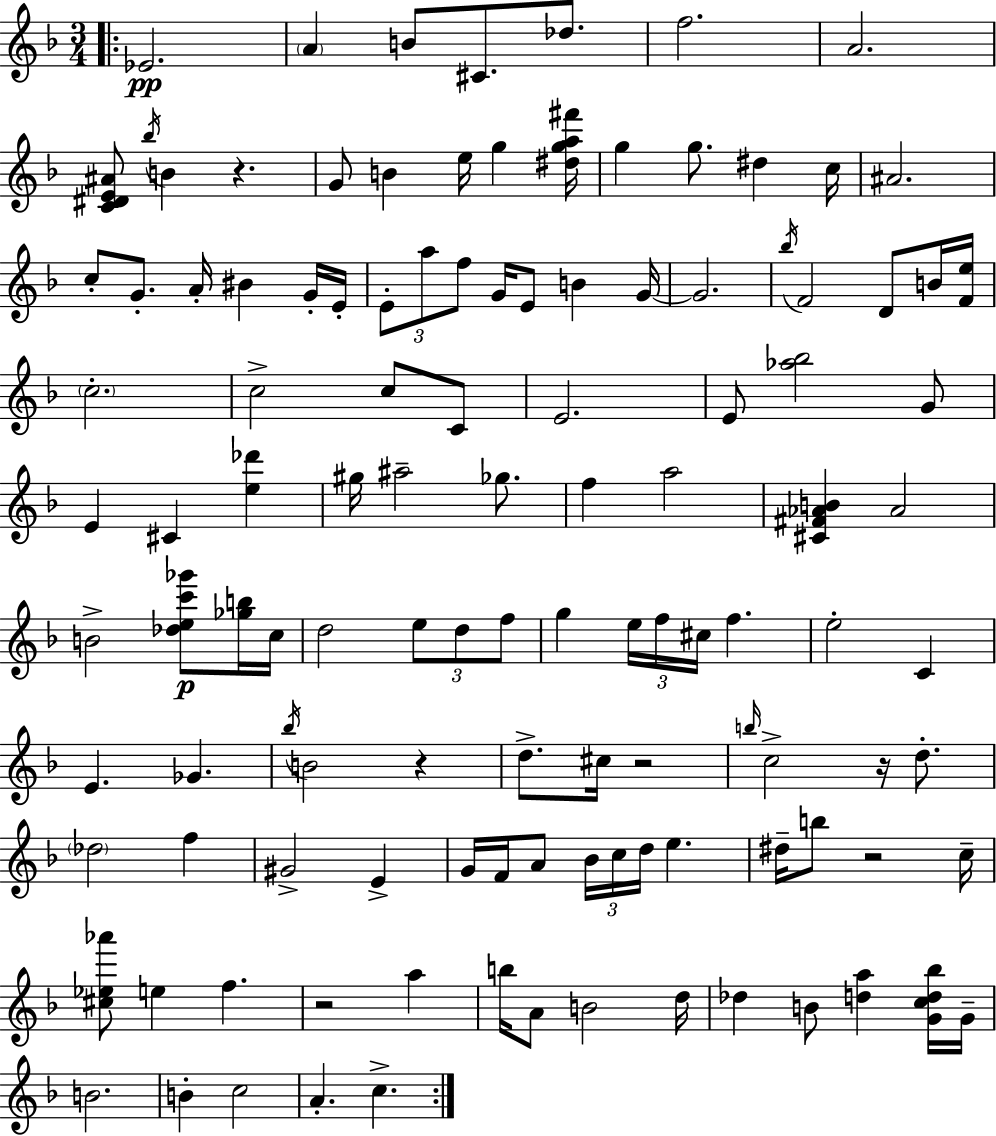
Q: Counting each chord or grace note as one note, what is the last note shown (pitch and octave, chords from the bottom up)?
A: C5